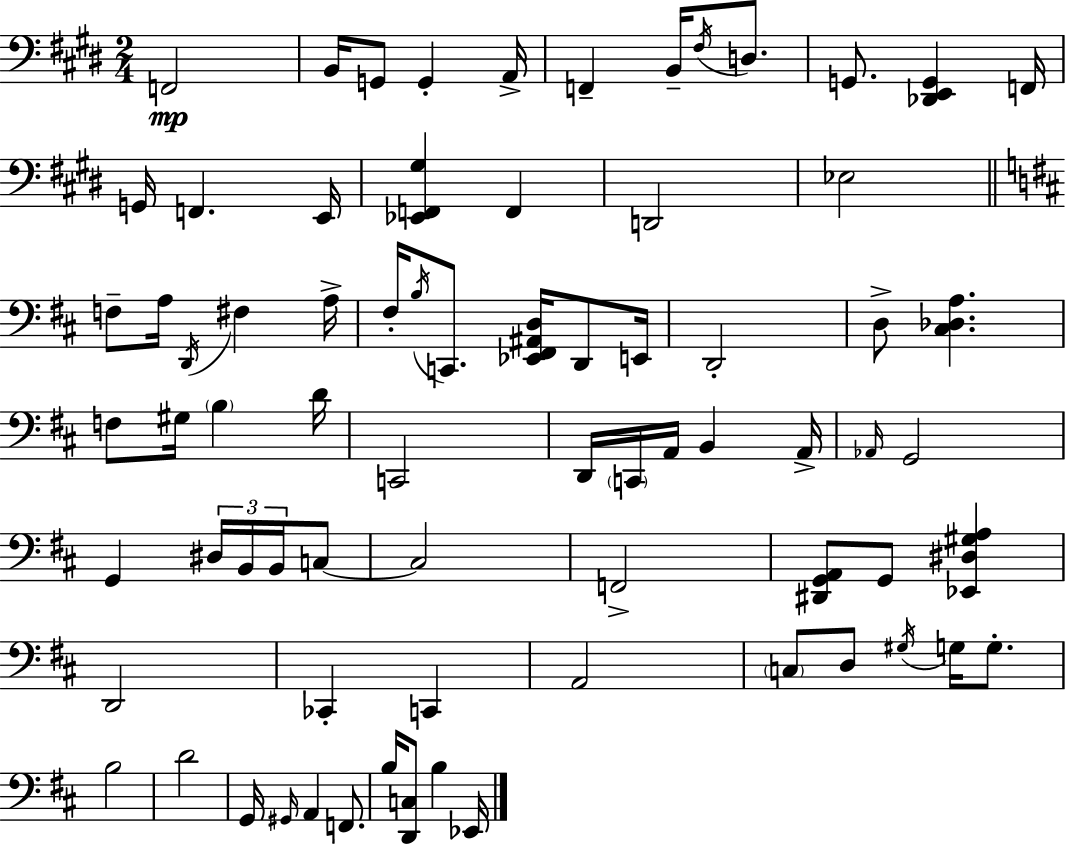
{
  \clef bass
  \numericTimeSignature
  \time 2/4
  \key e \major
  f,2\mp | b,16 g,8 g,4-. a,16-> | f,4-- b,16-- \acciaccatura { fis16 } d8. | g,8. <des, e, g,>4 f,16 | \break g,16 f,4. e,16 | <ees, f, gis>4 f,4 | d,2 | ees2 | \break \bar "||" \break \key d \major f8-- a16 \acciaccatura { d,16 } fis4 a16-> | fis16-. \acciaccatura { b16 } c,8. <ees, fis, ais, d>16 d,8 e,16 | d,2-. | d8-> <cis des a>4. | \break f8 gis16 \parenthesize b4 d'16 | c,2 | d,16 \parenthesize c,16 a,16 b,4 a,16-> | \grace { aes,16 } g,2 | \break g,4 \tuplet 3/2 { dis16 b,16 b,16 } c8~ | c2 | f,2-> | <dis, g, a,>8 g,8 <ees, dis gis a>4 | \break d,2 | ces,4-. c,4 | a,2 | \parenthesize c8 d8 \acciaccatura { gis16 } g16 g8.-. | \break b2 | d'2 | g,16 \grace { gis,16 } a,4 f,8. | b16 <d, c>8 b4 ees,16 | \break \bar "|."
}